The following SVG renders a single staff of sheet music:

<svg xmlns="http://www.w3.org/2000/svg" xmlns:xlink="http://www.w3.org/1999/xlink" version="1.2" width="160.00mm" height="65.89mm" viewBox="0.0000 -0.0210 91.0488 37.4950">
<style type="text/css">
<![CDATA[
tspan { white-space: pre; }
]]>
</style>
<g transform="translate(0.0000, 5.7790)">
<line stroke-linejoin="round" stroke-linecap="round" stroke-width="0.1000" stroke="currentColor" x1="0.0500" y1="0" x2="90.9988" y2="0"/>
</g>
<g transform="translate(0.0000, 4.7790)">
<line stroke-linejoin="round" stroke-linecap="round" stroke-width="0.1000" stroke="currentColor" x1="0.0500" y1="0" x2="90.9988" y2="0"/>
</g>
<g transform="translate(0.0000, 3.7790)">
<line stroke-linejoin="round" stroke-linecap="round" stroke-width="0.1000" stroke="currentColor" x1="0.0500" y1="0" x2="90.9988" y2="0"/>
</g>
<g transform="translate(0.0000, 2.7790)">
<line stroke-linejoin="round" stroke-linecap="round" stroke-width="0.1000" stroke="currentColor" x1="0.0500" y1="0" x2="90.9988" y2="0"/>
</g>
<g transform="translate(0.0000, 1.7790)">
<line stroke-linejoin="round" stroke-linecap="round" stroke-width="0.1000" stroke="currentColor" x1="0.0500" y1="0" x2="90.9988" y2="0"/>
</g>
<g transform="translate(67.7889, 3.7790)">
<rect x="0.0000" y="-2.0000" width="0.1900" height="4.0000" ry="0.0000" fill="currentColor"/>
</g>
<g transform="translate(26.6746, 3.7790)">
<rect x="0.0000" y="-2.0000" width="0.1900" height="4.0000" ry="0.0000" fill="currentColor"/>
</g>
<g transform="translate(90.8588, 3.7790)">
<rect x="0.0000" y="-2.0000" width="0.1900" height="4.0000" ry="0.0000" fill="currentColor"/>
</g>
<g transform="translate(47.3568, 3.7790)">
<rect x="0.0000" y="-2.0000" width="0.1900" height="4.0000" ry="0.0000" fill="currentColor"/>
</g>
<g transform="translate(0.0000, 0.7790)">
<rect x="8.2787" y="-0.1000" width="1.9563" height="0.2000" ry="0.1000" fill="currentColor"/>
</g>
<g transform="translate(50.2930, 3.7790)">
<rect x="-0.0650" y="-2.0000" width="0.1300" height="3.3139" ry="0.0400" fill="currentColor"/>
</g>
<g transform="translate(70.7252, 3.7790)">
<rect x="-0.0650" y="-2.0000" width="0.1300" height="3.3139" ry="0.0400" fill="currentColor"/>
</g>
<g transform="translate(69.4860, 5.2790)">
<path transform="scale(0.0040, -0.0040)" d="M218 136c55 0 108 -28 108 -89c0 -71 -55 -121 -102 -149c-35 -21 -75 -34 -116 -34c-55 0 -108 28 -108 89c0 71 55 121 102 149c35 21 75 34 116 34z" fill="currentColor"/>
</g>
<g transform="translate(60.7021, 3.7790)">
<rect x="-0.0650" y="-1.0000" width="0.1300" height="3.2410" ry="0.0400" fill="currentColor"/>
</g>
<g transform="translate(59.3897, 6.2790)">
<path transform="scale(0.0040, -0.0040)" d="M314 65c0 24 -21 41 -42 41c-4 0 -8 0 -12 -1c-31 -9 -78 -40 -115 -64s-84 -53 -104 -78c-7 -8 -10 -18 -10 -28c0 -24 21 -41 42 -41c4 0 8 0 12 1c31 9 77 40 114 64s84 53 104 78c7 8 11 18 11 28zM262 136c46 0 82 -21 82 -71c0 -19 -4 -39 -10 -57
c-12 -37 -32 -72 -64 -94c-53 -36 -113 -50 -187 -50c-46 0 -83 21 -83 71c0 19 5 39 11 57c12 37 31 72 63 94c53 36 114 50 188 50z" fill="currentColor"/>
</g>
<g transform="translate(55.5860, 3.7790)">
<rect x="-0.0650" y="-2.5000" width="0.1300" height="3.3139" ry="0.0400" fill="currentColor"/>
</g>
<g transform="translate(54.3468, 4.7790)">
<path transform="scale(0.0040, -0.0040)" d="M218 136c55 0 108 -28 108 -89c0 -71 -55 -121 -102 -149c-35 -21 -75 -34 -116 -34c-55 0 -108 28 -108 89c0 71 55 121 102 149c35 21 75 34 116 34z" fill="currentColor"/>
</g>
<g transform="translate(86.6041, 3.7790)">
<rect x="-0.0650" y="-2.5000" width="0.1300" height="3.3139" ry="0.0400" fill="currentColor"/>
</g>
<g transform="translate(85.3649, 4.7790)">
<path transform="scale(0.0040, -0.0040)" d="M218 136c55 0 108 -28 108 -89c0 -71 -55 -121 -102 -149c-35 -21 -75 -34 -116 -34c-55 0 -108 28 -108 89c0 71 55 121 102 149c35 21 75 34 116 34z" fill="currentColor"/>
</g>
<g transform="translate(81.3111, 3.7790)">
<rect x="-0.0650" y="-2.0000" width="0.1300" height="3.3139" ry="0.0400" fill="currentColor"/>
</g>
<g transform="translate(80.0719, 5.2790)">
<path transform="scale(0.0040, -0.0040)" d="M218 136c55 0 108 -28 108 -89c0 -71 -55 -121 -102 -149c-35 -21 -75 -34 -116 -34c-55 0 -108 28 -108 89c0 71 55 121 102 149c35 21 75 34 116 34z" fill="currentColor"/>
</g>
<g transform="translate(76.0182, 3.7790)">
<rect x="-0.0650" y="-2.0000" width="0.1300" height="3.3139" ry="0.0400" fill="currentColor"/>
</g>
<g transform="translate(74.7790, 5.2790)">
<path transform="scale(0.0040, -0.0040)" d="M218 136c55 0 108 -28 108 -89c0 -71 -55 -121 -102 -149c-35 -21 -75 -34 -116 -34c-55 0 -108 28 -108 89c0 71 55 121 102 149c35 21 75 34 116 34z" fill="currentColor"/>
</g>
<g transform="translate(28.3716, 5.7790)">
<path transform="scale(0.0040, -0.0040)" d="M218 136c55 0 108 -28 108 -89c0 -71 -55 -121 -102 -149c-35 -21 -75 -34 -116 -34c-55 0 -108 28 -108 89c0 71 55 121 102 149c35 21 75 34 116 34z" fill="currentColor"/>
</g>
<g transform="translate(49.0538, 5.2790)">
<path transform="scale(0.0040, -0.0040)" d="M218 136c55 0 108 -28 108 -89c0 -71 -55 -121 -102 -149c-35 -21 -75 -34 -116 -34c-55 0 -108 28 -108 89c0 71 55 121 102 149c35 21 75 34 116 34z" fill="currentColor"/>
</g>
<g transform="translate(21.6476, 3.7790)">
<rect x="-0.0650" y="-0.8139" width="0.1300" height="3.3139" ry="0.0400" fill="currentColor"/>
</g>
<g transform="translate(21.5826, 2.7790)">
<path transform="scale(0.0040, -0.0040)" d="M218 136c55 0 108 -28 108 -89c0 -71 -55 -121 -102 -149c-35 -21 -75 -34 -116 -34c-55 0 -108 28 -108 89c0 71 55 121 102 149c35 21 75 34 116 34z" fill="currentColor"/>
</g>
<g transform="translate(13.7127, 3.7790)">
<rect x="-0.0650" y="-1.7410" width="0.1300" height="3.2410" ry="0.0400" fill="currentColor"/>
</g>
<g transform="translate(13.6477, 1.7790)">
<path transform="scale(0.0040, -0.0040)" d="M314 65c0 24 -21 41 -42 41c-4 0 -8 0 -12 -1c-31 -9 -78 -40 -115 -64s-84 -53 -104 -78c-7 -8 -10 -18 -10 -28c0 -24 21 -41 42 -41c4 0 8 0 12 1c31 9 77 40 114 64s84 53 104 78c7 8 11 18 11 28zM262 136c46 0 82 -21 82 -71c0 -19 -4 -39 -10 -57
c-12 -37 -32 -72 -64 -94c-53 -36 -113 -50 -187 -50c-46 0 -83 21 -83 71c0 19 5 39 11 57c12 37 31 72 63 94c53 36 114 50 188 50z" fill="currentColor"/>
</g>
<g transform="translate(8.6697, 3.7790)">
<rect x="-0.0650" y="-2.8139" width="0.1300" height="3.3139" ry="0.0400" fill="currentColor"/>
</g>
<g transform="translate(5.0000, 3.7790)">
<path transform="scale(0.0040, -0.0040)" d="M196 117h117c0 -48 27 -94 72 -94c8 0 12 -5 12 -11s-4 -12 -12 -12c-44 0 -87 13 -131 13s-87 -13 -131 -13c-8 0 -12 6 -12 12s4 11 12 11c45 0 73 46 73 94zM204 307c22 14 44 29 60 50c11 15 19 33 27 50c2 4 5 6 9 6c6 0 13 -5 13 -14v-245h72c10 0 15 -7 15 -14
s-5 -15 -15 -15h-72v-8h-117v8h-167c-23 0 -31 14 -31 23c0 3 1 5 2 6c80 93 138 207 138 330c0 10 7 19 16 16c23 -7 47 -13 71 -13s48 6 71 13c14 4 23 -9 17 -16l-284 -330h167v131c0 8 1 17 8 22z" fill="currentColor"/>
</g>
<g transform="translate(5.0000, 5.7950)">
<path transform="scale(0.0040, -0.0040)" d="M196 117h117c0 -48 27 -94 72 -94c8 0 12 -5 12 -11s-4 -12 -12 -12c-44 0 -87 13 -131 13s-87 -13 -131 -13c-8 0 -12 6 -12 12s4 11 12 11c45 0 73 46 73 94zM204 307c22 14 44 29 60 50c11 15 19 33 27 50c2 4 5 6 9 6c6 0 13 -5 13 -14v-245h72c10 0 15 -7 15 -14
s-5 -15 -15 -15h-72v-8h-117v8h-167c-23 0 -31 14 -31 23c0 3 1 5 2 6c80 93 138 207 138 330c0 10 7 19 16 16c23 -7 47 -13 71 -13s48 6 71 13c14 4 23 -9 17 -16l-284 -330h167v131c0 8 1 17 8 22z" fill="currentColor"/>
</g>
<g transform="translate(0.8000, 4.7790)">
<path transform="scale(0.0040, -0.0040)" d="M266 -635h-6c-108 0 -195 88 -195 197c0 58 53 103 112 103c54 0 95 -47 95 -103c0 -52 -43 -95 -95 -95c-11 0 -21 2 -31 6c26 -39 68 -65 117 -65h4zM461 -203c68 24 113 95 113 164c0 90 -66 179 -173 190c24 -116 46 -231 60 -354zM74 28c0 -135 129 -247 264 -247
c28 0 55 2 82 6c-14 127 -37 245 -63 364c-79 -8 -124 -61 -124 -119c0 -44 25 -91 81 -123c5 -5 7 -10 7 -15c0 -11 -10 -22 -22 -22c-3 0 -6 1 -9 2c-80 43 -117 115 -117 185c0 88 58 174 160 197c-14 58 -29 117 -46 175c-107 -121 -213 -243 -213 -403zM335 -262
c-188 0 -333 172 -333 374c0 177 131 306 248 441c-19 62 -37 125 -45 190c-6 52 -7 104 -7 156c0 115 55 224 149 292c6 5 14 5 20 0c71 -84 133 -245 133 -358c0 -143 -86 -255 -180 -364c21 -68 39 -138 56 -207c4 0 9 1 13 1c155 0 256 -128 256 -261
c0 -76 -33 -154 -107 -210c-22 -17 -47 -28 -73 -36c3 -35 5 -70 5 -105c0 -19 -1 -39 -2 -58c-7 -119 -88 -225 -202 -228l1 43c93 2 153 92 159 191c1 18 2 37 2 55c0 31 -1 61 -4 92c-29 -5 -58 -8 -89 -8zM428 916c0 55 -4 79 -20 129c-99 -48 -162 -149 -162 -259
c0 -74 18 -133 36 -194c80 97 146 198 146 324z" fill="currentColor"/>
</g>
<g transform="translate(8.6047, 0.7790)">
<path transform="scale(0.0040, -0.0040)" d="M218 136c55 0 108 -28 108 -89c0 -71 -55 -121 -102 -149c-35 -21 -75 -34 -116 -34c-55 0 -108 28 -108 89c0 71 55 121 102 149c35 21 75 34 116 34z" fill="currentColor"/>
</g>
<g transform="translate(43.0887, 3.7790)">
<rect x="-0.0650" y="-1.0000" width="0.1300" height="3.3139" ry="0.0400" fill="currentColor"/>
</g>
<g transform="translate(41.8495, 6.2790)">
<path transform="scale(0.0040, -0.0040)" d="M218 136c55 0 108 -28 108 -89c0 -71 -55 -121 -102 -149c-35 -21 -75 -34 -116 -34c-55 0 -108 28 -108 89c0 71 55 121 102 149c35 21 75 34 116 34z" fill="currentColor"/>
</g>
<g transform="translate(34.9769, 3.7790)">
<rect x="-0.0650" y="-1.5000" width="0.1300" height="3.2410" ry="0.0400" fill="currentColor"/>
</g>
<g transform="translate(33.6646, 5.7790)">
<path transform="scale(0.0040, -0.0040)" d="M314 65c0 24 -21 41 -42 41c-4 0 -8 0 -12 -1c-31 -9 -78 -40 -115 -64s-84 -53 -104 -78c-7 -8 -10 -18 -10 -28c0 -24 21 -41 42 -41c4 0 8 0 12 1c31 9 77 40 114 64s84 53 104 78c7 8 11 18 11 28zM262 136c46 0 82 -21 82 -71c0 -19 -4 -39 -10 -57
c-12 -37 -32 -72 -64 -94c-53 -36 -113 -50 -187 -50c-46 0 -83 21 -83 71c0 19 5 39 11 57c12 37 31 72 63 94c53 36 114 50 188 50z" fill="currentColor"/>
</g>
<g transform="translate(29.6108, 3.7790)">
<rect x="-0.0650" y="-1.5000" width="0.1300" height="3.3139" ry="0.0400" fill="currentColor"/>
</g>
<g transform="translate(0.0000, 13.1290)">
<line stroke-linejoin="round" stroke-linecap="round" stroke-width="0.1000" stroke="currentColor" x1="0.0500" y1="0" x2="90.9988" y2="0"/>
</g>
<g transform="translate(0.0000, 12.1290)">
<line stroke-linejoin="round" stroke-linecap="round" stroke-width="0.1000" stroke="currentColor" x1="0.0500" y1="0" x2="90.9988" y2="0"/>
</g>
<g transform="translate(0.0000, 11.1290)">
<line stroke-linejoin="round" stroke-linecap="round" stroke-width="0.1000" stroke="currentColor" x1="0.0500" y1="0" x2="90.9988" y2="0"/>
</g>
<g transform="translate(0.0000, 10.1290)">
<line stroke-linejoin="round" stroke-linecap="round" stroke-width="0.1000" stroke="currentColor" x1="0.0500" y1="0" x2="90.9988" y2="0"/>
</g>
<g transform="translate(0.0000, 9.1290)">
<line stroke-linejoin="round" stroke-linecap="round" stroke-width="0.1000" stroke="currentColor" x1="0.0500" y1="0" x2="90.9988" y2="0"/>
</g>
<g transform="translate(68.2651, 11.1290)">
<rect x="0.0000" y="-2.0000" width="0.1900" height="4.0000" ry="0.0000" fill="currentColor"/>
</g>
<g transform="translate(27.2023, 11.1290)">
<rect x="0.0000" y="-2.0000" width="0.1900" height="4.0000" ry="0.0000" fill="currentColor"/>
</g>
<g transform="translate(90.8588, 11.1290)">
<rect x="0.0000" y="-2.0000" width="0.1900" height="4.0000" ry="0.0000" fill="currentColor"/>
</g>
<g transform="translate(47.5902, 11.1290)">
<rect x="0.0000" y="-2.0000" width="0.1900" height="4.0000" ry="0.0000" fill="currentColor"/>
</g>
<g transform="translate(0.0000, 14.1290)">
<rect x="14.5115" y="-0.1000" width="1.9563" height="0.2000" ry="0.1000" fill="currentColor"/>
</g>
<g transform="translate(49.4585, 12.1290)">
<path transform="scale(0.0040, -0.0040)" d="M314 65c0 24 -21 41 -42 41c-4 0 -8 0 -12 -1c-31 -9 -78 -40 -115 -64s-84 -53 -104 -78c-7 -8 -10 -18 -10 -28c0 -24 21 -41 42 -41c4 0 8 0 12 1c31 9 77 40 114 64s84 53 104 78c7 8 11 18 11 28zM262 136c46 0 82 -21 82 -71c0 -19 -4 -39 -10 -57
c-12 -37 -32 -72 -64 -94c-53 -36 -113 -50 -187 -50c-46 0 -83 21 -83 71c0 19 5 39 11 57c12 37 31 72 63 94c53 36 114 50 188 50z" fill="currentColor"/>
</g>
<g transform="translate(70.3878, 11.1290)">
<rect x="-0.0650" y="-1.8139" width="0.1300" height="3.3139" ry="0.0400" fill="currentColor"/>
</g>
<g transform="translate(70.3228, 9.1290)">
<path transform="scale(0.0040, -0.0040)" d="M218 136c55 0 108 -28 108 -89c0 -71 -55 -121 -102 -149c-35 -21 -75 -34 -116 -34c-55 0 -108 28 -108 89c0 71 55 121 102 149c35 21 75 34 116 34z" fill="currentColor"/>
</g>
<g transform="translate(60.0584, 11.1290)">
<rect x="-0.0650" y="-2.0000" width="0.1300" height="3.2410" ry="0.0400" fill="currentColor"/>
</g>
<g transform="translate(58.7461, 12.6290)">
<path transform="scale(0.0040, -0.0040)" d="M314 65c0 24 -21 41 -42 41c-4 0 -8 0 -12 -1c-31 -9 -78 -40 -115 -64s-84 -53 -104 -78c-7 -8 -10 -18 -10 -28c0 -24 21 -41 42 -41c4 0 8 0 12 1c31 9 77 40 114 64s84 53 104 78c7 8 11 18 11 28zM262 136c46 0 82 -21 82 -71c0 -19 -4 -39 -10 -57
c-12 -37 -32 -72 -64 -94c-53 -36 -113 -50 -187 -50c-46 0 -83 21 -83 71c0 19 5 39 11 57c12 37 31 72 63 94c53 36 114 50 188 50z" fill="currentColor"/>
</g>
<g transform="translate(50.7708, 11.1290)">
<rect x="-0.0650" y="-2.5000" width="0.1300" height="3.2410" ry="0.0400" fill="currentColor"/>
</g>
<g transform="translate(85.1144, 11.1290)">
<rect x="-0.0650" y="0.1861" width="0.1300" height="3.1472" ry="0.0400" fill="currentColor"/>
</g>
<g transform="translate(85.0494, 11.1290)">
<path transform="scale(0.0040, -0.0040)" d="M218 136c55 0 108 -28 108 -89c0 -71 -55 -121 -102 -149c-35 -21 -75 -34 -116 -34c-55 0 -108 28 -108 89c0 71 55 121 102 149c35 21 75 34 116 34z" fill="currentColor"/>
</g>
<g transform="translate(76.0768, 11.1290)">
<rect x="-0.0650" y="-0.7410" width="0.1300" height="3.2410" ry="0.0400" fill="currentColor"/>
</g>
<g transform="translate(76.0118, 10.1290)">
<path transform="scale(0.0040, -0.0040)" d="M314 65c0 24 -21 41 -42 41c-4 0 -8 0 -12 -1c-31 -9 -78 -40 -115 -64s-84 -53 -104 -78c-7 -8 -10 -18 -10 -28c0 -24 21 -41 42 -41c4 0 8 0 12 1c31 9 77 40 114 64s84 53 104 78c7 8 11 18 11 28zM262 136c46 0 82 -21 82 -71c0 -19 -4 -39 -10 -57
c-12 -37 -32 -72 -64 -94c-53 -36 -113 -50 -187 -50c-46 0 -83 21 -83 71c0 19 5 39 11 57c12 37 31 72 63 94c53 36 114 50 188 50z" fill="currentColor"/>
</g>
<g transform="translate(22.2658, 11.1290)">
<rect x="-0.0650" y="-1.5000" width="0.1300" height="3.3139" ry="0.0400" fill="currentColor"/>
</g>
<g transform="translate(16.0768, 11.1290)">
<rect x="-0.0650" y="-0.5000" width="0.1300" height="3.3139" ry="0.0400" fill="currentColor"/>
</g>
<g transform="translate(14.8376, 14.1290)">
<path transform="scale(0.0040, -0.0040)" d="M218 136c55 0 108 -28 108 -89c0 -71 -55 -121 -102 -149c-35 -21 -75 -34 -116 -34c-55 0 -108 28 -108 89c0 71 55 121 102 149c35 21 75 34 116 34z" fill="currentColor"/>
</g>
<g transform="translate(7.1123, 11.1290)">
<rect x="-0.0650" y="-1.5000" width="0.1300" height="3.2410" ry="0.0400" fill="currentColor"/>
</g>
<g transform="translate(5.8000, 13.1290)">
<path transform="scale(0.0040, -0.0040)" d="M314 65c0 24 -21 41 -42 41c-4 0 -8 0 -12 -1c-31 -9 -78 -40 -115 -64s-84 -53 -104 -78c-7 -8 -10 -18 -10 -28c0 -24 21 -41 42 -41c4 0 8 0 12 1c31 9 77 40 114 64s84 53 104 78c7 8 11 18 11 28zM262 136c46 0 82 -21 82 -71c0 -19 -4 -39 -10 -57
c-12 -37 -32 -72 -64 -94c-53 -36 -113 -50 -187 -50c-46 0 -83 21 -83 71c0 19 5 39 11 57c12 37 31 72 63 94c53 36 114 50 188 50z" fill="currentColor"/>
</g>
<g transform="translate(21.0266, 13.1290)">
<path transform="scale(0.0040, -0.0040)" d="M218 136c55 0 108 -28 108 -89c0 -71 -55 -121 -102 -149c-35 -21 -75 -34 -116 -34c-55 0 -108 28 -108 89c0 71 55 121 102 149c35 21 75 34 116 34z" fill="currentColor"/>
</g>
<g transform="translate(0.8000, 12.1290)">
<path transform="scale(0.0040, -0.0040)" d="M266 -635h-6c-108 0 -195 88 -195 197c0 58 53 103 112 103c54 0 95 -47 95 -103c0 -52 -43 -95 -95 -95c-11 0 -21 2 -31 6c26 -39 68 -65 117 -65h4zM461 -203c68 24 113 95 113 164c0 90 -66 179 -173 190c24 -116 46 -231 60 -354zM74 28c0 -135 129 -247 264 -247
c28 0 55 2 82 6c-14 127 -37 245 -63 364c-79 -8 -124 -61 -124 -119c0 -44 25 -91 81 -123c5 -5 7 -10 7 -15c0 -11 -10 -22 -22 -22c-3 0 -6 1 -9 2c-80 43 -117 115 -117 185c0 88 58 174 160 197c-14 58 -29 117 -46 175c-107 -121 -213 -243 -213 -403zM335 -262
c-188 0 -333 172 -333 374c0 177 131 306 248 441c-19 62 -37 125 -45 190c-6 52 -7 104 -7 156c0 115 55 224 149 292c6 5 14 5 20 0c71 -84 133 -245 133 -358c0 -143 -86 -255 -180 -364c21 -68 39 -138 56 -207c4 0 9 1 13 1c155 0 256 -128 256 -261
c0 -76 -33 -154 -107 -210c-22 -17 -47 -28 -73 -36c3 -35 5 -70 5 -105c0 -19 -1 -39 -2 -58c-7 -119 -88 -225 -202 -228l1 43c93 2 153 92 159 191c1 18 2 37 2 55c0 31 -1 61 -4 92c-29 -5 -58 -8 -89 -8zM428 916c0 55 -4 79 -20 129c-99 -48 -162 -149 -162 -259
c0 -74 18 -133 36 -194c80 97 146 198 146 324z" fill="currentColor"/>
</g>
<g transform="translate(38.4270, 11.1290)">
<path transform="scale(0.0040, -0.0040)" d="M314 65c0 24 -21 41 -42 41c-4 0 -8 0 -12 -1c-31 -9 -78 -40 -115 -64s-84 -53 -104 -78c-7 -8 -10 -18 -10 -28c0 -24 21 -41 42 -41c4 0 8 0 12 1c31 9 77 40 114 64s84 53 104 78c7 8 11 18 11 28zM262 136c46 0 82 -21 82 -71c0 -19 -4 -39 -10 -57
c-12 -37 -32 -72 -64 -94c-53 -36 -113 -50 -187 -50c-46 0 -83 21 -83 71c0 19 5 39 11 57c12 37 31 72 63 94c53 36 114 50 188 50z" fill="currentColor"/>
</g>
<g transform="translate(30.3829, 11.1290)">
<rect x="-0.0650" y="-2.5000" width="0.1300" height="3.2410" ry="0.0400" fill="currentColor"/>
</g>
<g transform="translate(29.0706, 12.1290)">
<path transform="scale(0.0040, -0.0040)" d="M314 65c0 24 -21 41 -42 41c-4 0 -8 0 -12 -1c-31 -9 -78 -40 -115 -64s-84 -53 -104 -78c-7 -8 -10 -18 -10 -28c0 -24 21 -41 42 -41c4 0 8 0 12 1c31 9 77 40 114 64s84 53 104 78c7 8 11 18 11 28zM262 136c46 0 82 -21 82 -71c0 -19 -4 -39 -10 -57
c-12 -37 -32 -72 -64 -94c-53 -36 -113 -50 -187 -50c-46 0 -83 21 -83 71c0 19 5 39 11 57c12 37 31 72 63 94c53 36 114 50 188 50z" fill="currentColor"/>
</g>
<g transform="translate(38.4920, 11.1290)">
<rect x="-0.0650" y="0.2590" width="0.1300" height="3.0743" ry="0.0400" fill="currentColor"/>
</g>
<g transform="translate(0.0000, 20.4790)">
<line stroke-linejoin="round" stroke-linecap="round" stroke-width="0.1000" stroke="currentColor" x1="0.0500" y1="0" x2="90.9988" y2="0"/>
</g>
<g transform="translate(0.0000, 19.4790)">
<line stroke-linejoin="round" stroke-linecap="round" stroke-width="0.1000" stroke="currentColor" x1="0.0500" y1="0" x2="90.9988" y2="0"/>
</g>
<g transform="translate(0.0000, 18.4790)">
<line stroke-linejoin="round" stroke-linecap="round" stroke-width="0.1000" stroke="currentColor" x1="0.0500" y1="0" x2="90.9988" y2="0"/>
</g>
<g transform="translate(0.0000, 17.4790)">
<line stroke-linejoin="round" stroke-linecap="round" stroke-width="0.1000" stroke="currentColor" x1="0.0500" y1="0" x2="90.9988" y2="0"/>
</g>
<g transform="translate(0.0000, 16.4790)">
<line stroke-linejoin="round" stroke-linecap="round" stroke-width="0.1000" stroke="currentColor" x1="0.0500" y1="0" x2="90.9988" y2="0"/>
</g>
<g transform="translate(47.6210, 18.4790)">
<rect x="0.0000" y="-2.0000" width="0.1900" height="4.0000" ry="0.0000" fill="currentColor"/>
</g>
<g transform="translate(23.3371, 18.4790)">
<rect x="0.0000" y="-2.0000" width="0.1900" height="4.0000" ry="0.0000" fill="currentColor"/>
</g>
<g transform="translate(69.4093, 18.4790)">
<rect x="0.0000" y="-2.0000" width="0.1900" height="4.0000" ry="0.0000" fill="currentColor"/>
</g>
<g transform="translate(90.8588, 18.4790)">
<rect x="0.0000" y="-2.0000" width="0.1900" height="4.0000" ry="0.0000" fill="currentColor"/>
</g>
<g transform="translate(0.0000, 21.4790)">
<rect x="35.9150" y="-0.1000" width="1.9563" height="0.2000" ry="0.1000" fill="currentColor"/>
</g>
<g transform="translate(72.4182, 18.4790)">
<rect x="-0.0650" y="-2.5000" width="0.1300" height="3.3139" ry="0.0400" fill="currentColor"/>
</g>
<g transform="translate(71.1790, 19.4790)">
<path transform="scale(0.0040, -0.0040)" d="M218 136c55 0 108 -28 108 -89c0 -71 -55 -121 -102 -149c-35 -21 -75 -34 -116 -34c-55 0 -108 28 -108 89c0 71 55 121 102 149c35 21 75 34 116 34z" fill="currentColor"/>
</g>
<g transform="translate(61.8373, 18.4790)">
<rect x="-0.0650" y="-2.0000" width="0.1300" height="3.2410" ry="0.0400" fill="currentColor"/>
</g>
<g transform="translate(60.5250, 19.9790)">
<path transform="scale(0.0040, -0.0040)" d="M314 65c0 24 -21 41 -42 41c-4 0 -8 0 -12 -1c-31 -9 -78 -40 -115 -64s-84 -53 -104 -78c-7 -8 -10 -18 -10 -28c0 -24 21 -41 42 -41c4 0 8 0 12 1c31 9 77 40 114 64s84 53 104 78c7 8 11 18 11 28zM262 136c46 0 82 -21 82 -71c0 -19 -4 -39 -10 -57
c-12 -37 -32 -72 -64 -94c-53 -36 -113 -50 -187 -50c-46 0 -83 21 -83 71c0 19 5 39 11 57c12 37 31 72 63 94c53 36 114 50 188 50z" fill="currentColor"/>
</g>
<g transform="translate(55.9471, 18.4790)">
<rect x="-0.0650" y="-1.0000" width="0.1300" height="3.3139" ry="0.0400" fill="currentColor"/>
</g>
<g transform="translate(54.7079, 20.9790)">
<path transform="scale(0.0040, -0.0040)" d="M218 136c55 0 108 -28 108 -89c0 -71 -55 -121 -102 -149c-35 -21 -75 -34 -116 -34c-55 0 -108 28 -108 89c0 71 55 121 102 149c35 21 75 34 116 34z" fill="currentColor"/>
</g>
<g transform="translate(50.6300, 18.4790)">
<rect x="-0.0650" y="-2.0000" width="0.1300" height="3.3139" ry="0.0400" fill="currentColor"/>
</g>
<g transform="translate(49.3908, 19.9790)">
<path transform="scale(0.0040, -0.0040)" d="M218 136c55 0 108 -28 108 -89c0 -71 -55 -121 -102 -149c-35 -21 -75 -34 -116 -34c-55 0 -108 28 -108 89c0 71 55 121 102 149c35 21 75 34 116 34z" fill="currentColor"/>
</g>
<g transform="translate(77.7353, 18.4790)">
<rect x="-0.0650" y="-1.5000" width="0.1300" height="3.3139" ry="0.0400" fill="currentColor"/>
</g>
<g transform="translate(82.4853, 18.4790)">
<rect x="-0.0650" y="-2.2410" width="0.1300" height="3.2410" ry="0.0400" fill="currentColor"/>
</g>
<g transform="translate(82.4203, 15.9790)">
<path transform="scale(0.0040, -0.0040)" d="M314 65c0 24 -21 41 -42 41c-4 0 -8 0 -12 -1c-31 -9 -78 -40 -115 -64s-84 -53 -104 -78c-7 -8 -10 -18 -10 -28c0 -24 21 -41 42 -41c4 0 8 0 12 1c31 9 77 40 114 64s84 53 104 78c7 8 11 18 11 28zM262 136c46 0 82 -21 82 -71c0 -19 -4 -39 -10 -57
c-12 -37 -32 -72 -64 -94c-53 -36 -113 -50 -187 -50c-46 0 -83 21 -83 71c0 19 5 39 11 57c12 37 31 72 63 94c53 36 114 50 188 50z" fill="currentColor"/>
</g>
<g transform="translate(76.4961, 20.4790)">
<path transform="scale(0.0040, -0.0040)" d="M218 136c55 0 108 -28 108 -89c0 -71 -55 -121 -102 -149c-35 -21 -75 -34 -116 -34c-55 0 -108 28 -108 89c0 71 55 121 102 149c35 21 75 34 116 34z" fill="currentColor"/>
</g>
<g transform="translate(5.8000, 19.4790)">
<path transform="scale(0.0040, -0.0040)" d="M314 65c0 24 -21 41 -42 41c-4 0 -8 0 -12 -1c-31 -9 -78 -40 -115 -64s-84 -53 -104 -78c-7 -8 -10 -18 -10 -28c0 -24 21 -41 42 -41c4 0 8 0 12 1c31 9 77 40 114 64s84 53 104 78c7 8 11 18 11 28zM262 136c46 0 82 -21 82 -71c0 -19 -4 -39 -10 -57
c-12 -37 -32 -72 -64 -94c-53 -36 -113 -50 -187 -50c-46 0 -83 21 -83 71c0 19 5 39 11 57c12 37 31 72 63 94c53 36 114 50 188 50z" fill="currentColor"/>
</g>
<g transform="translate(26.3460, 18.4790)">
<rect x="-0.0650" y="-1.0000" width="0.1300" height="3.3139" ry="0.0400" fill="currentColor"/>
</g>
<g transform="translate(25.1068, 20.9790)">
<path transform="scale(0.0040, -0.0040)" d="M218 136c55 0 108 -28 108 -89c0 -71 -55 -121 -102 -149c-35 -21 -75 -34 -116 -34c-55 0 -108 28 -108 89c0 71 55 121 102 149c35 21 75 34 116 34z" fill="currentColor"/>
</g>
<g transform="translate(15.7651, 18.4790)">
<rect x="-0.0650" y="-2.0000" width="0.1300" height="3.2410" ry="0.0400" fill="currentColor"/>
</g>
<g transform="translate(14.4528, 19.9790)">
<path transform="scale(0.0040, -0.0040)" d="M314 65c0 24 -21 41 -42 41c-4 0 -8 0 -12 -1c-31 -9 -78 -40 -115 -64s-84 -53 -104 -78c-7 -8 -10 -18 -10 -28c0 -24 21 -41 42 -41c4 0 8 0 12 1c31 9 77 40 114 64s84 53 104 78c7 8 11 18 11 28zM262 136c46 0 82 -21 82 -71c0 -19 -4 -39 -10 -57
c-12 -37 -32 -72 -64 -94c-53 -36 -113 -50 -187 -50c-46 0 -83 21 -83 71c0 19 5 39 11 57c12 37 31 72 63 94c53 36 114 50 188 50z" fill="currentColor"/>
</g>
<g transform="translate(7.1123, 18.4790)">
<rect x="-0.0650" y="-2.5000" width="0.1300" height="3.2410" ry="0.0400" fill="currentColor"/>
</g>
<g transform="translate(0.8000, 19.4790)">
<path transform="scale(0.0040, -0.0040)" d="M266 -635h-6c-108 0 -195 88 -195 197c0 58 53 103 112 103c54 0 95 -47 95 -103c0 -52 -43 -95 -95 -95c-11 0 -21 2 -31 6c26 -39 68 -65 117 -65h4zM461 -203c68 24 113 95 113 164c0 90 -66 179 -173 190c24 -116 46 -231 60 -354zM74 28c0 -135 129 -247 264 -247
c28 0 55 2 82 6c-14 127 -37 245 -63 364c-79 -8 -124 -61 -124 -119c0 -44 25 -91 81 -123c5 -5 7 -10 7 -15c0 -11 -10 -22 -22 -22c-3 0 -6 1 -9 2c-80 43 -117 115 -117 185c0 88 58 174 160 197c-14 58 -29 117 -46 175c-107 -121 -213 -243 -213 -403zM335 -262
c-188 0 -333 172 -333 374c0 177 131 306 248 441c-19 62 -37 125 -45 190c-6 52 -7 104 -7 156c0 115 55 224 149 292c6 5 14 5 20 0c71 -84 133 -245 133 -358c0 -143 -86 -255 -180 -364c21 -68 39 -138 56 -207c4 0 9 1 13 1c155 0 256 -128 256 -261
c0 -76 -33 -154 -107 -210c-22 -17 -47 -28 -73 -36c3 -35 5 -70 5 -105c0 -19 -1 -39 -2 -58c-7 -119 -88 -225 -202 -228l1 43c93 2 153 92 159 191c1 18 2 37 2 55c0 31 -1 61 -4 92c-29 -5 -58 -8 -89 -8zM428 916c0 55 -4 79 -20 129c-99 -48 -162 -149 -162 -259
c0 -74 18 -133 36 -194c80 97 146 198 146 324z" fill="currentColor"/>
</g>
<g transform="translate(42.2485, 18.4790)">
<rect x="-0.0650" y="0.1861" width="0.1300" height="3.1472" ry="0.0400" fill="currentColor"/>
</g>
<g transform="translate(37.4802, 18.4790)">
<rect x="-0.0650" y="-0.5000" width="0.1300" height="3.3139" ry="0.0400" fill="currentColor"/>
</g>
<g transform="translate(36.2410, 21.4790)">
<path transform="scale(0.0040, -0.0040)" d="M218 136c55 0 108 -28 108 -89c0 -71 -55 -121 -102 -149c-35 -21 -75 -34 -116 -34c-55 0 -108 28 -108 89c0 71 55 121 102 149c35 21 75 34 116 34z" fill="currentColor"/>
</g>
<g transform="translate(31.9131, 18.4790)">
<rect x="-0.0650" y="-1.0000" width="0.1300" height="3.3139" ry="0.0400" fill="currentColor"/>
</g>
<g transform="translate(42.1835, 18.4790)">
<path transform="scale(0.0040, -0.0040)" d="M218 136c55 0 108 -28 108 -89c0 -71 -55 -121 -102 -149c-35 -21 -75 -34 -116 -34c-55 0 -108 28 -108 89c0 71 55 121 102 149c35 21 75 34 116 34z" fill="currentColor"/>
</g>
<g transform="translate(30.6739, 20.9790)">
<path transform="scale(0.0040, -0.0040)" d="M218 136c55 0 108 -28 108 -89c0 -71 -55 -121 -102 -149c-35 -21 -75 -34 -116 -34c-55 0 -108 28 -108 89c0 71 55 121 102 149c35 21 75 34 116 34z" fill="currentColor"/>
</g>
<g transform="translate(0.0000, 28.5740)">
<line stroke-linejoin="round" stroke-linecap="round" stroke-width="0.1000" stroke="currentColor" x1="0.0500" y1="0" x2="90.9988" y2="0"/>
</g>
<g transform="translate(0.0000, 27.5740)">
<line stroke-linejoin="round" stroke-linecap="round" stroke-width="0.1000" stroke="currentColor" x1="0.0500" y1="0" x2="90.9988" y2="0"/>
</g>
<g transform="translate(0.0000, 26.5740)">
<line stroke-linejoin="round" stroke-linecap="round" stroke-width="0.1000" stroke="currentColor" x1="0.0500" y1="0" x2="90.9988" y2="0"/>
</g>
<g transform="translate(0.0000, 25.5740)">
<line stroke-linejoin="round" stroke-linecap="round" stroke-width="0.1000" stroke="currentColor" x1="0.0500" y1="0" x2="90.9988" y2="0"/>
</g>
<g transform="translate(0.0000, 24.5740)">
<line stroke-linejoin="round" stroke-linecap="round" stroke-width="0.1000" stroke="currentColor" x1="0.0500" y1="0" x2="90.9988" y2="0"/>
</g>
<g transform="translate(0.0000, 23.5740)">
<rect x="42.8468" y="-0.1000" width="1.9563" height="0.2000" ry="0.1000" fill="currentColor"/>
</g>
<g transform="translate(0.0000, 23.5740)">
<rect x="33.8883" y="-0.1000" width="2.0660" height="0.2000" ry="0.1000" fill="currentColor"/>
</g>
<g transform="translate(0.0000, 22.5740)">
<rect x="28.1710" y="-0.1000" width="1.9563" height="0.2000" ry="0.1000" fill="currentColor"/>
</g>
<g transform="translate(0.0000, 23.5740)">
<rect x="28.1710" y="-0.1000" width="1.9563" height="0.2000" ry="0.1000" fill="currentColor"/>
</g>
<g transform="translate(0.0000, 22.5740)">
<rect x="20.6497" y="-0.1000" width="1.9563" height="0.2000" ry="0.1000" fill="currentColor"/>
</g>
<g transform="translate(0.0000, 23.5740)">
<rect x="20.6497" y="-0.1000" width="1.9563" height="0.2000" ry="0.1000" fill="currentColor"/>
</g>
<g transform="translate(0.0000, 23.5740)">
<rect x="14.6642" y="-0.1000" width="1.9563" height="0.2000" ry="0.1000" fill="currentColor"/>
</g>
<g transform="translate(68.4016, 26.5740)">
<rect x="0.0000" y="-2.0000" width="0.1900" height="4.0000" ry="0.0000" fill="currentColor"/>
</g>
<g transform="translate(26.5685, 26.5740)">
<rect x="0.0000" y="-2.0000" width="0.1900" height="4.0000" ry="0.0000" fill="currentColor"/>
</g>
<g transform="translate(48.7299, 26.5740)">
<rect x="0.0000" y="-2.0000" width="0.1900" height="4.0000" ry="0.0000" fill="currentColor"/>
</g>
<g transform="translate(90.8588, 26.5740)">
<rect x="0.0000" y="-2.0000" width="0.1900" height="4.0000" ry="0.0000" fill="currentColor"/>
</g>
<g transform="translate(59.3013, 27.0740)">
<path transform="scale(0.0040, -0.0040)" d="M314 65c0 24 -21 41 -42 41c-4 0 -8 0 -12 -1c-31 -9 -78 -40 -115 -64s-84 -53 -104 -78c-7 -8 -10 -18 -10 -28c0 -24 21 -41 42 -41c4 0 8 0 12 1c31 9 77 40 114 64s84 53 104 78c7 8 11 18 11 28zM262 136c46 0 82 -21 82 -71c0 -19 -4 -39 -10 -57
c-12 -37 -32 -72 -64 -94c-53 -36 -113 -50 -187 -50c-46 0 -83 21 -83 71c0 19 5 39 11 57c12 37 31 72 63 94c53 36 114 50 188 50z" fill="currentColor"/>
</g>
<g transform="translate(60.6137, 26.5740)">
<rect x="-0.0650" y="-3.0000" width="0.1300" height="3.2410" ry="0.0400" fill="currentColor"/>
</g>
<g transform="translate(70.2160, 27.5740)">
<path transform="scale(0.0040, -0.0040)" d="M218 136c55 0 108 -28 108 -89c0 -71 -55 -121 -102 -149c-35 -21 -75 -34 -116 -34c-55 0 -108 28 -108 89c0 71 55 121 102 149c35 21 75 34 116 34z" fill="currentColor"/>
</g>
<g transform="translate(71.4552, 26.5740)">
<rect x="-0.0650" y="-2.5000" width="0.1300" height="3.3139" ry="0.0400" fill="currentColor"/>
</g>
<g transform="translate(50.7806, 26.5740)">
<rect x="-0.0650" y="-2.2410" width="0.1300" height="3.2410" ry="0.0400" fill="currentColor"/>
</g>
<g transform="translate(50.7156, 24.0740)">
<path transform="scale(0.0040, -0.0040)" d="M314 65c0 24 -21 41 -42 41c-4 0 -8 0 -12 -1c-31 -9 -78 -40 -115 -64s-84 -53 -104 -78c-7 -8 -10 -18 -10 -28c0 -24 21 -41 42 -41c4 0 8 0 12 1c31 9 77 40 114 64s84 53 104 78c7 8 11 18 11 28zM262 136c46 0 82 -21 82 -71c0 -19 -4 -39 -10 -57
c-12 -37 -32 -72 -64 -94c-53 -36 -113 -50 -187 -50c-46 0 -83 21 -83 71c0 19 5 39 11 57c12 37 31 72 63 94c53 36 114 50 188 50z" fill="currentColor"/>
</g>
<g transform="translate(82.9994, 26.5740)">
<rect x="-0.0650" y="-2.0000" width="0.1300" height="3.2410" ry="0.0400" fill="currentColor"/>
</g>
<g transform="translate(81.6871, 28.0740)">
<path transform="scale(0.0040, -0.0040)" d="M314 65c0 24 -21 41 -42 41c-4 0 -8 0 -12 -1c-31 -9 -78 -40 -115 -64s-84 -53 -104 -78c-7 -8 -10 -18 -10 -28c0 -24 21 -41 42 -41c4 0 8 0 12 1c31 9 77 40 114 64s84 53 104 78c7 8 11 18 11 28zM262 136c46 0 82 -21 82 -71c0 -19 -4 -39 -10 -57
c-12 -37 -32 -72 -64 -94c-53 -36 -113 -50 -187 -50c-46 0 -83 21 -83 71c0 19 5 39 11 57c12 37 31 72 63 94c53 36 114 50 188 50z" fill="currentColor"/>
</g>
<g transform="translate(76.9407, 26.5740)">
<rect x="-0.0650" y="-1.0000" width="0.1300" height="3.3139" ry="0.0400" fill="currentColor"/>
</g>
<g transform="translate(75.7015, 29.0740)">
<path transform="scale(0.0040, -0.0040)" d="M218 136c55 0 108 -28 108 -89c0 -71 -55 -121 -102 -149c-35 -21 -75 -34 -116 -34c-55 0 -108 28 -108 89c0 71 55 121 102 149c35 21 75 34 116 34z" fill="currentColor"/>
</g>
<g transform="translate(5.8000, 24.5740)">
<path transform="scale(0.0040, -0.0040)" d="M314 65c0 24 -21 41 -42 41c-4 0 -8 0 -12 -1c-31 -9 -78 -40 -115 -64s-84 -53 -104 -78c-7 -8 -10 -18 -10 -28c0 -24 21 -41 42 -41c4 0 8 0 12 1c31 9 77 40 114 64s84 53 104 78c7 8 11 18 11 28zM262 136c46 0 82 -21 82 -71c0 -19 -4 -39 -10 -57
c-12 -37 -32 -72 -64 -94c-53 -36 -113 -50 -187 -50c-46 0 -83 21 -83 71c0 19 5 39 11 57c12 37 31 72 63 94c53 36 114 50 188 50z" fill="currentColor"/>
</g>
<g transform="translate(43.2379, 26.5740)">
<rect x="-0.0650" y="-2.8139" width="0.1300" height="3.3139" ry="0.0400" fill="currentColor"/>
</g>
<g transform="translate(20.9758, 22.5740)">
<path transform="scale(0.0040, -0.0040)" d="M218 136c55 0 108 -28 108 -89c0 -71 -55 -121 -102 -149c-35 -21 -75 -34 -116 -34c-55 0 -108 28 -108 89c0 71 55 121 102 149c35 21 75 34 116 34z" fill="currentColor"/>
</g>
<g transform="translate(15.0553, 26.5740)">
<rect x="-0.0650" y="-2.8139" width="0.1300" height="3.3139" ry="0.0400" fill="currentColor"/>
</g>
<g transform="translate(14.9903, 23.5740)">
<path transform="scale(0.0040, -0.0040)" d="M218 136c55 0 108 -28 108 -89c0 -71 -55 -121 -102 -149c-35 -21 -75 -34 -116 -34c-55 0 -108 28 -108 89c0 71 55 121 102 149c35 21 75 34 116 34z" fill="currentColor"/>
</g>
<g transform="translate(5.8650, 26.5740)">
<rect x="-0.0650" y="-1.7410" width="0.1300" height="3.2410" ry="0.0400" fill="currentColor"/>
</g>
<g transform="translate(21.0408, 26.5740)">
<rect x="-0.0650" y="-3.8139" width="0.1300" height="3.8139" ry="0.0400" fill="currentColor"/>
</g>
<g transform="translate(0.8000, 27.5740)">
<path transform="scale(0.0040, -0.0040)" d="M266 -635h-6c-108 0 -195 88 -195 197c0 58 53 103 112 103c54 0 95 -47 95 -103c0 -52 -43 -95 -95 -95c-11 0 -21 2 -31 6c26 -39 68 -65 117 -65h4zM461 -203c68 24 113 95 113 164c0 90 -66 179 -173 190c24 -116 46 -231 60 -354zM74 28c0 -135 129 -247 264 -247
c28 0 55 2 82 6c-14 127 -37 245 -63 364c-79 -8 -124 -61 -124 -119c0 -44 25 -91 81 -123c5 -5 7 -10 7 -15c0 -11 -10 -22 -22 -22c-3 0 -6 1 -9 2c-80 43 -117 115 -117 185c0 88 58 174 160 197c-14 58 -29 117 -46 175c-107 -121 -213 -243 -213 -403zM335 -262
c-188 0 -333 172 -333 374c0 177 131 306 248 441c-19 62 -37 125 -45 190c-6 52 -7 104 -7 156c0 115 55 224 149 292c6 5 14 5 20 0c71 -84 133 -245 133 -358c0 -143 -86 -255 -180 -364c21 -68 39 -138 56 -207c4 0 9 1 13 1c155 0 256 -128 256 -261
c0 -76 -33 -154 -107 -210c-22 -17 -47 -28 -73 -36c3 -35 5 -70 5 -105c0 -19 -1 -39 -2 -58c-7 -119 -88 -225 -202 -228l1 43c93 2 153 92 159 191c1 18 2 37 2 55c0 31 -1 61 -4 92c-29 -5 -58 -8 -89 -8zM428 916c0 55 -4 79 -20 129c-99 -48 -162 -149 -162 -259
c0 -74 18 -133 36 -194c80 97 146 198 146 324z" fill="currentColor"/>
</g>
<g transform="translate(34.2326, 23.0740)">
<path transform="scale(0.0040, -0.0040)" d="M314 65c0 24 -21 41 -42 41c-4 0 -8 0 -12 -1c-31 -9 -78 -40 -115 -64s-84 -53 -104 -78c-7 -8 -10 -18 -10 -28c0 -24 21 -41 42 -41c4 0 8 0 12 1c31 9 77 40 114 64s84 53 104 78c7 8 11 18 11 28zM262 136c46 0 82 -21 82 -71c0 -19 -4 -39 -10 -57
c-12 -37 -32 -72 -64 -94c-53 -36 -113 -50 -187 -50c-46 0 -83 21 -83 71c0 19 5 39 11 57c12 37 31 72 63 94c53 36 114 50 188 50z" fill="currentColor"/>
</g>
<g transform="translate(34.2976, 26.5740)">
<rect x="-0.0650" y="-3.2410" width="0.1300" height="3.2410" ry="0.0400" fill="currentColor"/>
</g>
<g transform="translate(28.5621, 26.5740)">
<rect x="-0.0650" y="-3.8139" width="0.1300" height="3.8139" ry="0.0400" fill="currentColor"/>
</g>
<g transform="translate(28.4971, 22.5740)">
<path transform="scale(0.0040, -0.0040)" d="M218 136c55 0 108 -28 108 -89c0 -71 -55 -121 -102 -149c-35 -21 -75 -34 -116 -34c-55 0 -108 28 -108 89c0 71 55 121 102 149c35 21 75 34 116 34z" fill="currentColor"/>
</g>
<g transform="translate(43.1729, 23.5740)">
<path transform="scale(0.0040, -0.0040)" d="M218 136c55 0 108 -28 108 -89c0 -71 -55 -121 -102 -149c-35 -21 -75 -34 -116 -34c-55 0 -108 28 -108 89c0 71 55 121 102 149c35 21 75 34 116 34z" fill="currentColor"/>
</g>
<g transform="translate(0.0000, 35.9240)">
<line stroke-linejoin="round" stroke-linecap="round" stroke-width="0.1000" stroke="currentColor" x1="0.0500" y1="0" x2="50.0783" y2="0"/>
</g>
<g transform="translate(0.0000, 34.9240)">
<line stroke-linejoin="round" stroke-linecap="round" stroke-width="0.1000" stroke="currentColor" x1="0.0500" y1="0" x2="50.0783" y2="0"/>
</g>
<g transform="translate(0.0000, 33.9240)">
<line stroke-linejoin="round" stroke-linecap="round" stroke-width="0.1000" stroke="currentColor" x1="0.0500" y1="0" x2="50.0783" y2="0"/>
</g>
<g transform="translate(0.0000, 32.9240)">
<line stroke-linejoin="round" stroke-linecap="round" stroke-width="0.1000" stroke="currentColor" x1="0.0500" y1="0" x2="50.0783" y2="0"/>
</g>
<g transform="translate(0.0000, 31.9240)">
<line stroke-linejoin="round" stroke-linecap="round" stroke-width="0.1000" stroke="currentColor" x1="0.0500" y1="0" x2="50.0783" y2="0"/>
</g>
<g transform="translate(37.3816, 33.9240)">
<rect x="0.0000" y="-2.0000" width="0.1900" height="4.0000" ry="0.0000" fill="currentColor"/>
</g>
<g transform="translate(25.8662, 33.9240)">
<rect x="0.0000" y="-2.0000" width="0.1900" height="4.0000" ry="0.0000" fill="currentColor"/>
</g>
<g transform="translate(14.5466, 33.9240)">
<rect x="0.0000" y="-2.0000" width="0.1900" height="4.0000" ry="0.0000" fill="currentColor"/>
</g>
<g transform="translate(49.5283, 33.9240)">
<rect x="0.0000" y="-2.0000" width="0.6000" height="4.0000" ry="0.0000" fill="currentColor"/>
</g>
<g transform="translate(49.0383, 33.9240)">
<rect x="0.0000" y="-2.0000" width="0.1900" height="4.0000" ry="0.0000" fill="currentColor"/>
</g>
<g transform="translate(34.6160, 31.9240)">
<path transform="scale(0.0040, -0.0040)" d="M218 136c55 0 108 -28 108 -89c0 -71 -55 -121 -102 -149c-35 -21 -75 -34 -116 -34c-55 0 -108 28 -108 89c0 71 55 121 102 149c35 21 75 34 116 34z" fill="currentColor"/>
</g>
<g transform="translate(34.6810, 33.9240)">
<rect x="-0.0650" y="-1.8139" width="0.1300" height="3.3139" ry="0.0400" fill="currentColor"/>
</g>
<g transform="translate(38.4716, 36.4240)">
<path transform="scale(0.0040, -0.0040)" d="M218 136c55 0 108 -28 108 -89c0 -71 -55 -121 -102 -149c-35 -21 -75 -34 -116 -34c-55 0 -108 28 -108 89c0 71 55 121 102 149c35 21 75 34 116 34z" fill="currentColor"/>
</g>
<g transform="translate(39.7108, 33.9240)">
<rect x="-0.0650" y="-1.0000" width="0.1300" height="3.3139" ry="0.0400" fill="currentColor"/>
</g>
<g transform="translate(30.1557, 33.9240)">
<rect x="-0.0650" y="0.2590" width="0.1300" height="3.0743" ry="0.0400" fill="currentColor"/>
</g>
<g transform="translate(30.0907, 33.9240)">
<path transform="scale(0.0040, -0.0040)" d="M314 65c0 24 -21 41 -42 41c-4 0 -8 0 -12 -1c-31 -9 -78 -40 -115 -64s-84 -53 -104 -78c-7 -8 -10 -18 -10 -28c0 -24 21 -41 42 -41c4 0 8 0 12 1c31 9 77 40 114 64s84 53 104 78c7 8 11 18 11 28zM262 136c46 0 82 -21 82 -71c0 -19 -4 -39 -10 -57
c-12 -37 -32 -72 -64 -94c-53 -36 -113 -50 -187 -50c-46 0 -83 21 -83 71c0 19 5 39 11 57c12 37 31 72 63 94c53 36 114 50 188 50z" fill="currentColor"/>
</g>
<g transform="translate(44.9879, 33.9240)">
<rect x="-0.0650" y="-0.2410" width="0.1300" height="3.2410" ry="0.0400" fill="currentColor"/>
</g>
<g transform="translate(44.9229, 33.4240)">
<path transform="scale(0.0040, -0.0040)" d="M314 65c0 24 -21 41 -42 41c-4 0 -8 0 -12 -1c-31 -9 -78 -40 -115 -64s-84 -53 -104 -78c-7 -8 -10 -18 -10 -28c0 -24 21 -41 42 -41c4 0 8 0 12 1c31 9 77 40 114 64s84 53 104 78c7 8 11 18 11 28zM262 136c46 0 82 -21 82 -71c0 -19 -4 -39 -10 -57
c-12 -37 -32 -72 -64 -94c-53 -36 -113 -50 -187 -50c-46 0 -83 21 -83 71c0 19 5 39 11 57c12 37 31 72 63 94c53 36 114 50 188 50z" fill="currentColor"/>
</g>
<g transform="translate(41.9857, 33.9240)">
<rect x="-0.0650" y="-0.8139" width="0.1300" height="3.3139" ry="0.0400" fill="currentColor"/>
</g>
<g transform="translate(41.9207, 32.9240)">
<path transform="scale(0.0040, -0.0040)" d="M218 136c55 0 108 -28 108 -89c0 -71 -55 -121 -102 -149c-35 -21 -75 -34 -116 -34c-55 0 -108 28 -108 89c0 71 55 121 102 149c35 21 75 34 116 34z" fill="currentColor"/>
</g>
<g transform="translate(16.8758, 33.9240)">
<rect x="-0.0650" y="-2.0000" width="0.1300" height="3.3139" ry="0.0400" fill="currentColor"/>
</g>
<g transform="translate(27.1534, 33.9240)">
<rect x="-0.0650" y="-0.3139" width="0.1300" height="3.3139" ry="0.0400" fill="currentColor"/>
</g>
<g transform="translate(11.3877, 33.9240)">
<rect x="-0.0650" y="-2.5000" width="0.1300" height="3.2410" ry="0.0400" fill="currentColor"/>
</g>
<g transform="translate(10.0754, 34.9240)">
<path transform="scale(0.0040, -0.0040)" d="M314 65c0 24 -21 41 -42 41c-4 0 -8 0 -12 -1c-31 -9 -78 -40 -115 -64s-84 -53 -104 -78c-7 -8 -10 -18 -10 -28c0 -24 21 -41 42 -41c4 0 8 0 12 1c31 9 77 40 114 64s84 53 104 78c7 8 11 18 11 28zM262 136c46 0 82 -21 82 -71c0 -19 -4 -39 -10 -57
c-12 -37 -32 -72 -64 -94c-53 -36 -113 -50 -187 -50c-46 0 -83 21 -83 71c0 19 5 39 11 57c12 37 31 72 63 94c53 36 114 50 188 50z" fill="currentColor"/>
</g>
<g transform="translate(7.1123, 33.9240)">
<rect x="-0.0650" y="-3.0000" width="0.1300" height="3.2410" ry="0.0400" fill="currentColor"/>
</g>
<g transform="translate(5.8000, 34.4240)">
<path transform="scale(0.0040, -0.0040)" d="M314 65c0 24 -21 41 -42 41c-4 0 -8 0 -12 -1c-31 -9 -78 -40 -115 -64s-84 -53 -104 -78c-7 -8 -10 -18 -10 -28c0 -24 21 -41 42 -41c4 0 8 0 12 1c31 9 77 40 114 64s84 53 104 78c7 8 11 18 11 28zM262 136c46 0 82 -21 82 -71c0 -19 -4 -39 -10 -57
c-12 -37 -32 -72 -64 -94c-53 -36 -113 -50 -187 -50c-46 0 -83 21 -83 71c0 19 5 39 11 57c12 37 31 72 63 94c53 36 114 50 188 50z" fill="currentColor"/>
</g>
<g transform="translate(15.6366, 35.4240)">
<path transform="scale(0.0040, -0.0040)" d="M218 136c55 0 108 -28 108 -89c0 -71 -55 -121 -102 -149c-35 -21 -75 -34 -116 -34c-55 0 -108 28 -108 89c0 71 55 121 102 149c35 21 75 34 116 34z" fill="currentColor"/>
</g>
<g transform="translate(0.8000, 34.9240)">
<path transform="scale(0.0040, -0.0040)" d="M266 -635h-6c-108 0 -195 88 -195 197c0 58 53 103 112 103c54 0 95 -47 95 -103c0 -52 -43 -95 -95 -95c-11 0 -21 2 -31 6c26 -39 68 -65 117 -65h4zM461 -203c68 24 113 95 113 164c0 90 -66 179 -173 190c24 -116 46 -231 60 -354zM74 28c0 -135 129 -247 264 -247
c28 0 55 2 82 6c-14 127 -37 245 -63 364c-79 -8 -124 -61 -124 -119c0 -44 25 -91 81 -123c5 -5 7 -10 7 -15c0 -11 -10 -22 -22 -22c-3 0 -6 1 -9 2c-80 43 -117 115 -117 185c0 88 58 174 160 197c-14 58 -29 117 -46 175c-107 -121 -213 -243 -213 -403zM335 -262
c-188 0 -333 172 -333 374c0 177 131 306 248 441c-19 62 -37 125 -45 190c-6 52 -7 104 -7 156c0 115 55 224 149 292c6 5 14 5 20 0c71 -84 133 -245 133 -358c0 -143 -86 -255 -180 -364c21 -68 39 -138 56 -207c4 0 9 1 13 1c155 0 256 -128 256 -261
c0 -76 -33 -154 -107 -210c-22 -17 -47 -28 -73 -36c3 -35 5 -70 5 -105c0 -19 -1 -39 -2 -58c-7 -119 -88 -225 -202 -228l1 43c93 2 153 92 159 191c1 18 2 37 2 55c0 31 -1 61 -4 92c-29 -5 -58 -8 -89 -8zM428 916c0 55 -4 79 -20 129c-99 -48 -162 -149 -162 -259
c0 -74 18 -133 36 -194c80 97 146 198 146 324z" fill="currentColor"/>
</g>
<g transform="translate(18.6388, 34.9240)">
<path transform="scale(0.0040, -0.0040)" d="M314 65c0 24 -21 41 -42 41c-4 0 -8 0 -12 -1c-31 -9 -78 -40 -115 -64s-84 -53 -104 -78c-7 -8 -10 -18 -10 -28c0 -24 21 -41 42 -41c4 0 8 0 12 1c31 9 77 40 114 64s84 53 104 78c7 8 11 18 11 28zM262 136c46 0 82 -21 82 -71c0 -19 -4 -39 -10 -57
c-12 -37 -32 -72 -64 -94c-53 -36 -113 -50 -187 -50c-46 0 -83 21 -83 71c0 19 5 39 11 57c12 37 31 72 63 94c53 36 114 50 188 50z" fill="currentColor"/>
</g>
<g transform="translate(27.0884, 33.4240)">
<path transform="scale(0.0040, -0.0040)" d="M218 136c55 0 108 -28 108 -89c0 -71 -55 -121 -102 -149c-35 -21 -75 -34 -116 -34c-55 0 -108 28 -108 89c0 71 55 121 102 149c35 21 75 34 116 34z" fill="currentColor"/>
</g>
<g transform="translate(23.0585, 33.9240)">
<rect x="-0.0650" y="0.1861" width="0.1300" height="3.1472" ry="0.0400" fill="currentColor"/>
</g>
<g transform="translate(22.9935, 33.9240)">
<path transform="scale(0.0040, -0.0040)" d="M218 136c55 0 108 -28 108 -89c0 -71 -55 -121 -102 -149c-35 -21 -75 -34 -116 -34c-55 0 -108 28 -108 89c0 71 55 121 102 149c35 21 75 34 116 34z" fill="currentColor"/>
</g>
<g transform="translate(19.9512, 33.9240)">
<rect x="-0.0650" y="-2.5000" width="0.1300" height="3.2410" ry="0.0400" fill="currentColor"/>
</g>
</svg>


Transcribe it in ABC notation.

X:1
T:
M:4/4
L:1/8
K:C
a2 f4 d2 | E2 E4 D2 | F2 G2 D4 | F2 F2 F2 G2 |
E4 C2 E2 | G4 B4 | G4 F4 | f2 d4 B2 |
G4 F4 | D2 D2 C2 B2 | F2 D2 F4 | G2 E2 g4 |
f4 a2 c'2 | c'2 b4 a2 | g4 A4 | G2 D2 F4 |
A4 G4 | F2 G4 B2 | c2 B4 f2 | D2 d2 c4 |]